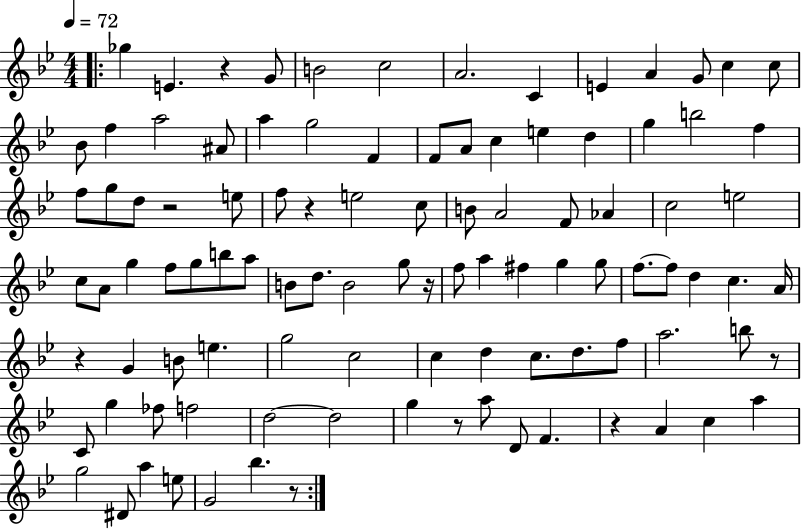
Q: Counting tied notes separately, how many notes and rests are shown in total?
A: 101